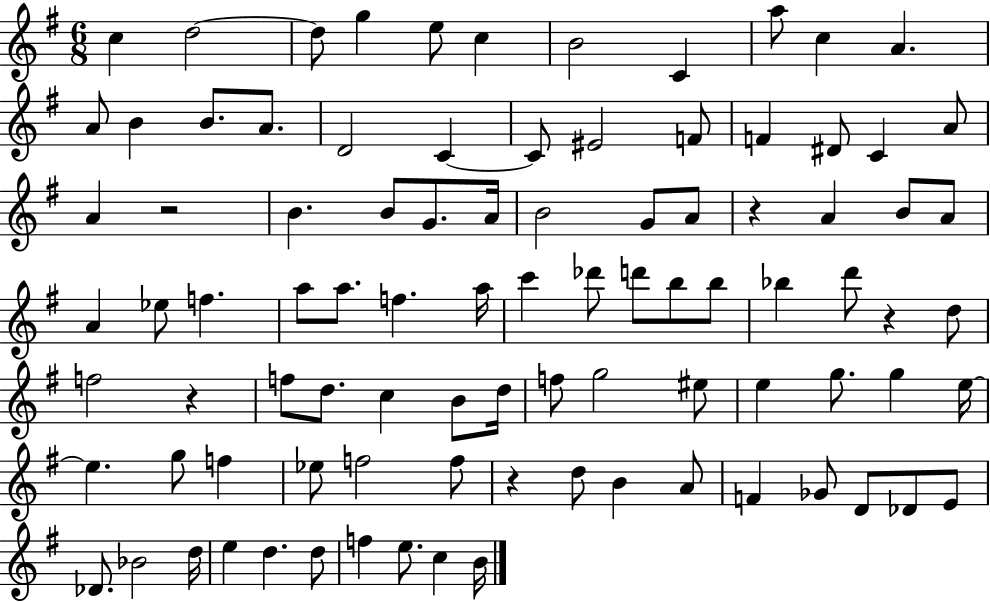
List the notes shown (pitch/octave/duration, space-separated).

C5/q D5/h D5/e G5/q E5/e C5/q B4/h C4/q A5/e C5/q A4/q. A4/e B4/q B4/e. A4/e. D4/h C4/q C4/e E#4/h F4/e F4/q D#4/e C4/q A4/e A4/q R/h B4/q. B4/e G4/e. A4/s B4/h G4/e A4/e R/q A4/q B4/e A4/e A4/q Eb5/e F5/q. A5/e A5/e. F5/q. A5/s C6/q Db6/e D6/e B5/e B5/e Bb5/q D6/e R/q D5/e F5/h R/q F5/e D5/e. C5/q B4/e D5/s F5/e G5/h E#5/e E5/q G5/e. G5/q E5/s E5/q. G5/e F5/q Eb5/e F5/h F5/e R/q D5/e B4/q A4/e F4/q Gb4/e D4/e Db4/e E4/e Db4/e. Bb4/h D5/s E5/q D5/q. D5/e F5/q E5/e. C5/q B4/s